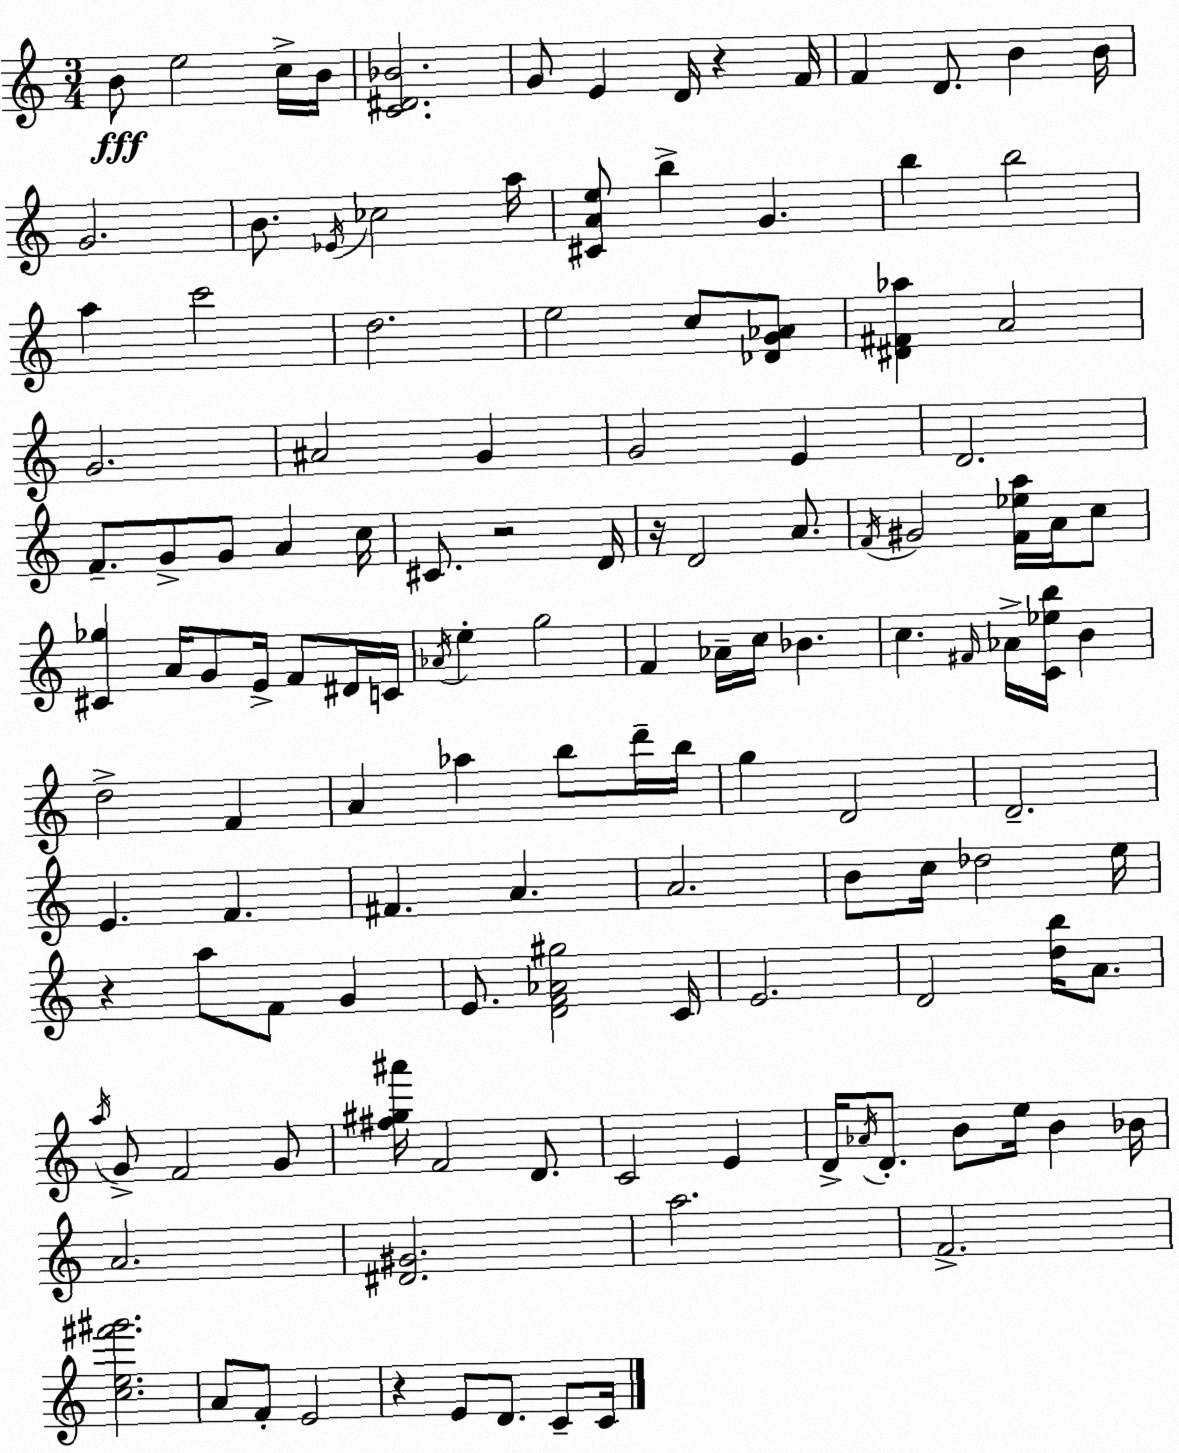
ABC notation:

X:1
T:
M:3/4
L:1/8
K:C
!fff!B e4 !accent!c/2 B/2 | [C^D_B]6 | G E2 D/2 z2 F/2 | F2 D3/2 B2 B/2 |
G6 | B3/2 {/_E/2} _c4 a/2 | [^CAe] !accent!b2 G3 | b2 b4 |
a2 c'4 | d6 | e4 c [_DG_A] | [^D^F_a]2 =A4 |
G6 | ^A4 G2 | G4 E2 | D6 |
!tenuto!F3/2 !accent!G G A2 c/2 | ^C3/2 z4 D/2 | z/2 D4 A3/2 | {/F/2} ^G4 [F_ea]/2 A/2 c |
[^C_g]2 A/2 =G !accent!E/2 F ^D/2 =C/2 | {/_A/2} .e2 g4 | F2 !tenuto!_A/2 c/2 _B3 | c3 {^F/2} !accent!_A/2 [C_eb]/2 B2 |
!accent!d4 F2 | A2 _a2 b !tenuto!d'/2 b/2 | g2 D4 | !tenuto!D6 |
E3 F3 | ^F3 A3 | A6 | B c/2 _d4 e/2 |
z2 a F G2 | E3/2 [DF_A^g]4 C/2 | E6 | D4 [db]/2 A3/2 |
{/a/2} !accent!G F4 G | [^f^g^a']/2 =F4 D3/2 | C4 E2 | !accent!D/2 {/_A/2} .D3/2 B e/2 B2 _B/2 |
A6 | [^D^G]6 | a6 | !accent!F6 |
[ce^f'^g']6 | A .F E4 | z2 E D3/2 !tenuto!C C/2 |]